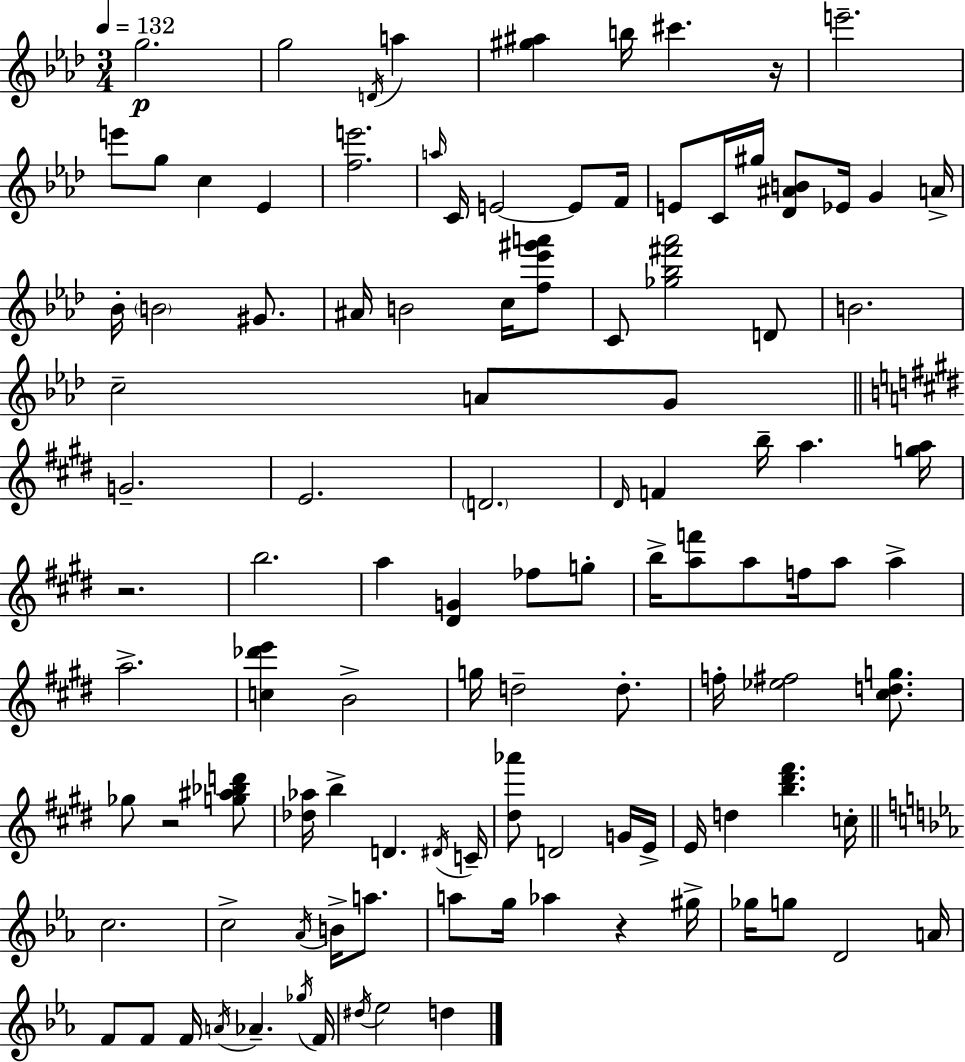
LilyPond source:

{
  \clef treble
  \numericTimeSignature
  \time 3/4
  \key aes \major
  \tempo 4 = 132
  g''2.\p | g''2 \acciaccatura { d'16 } a''4 | <gis'' ais''>4 b''16 cis'''4. r16 | e'''2.-- | \break e'''8 g''8 c''4 ees'4 | <f'' e'''>2. | \grace { a''16 } c'16 e'2~ e'8 f'16 | e'8 c'16 gis''16 <des' ais' b'>8 ees'16 g'4 a'16-> | \break bes'16-. \parenthesize b'2 gis'8. | ais'16 b'2 c''16 <f'' ees''' gis''' a'''>8 | c'8 <ges'' bes'' fis''' aes'''>2 d'8 | b'2. | \break c''2-- a'8 g'8 | \bar "||" \break \key e \major g'2.-- | e'2. | \parenthesize d'2. | \grace { dis'16 } f'4 b''16-- a''4. <g'' a''>16 | \break r2. | b''2. | a''4 <dis' g'>4 fes''8 g''8-. | b''16-> <a'' f'''>8 a''8 f''16 a''8 a''4-> | \break a''2.-> | <c'' des''' e'''>4 b'2-> | g''16 d''2-- d''8.-. | f''16-. <ees'' fis''>2 <cis'' d'' g''>8. | \break ges''8 r2 <g'' ais'' bes'' d'''>8 | <des'' aes''>16 b''4-> d'4. \acciaccatura { dis'16 } c'16-- | <dis'' aes'''>8 d'2 g'16 e'16-> | e'16 d''4 <b'' dis''' fis'''>4. c''16-. | \break \bar "||" \break \key ees \major c''2. | c''2-> \acciaccatura { aes'16 } b'16-> a''8. | a''8 g''16 aes''4 r4 gis''16-> | ges''16 g''8 d'2 a'16 | \break f'8 f'8 f'16 \acciaccatura { a'16 } aes'4.-- \acciaccatura { ges''16 } f'16 | \acciaccatura { dis''16 } ees''2 d''4 | \bar "|."
}